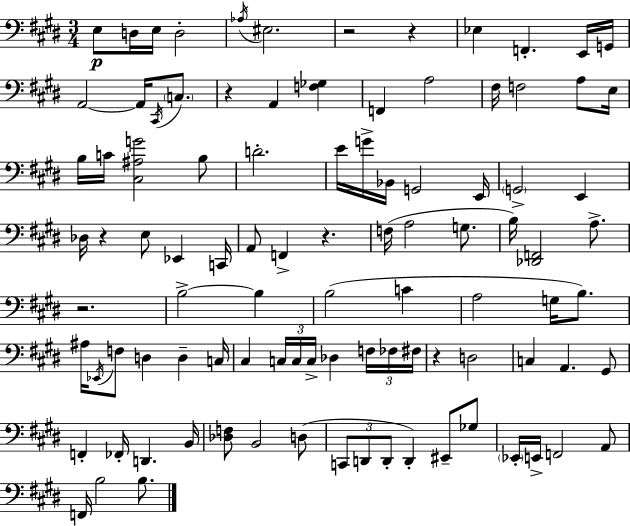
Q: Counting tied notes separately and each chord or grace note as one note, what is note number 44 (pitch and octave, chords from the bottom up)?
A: B3